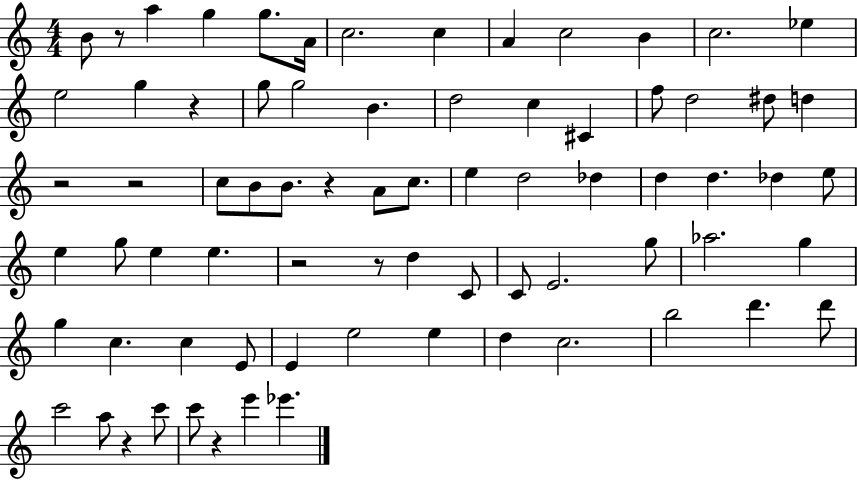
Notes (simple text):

B4/e R/e A5/q G5/q G5/e. A4/s C5/h. C5/q A4/q C5/h B4/q C5/h. Eb5/q E5/h G5/q R/q G5/e G5/h B4/q. D5/h C5/q C#4/q F5/e D5/h D#5/e D5/q R/h R/h C5/e B4/e B4/e. R/q A4/e C5/e. E5/q D5/h Db5/q D5/q D5/q. Db5/q E5/e E5/q G5/e E5/q E5/q. R/h R/e D5/q C4/e C4/e E4/h. G5/e Ab5/h. G5/q G5/q C5/q. C5/q E4/e E4/q E5/h E5/q D5/q C5/h. B5/h D6/q. D6/e C6/h A5/e R/q C6/e C6/e R/q E6/q Eb6/q.